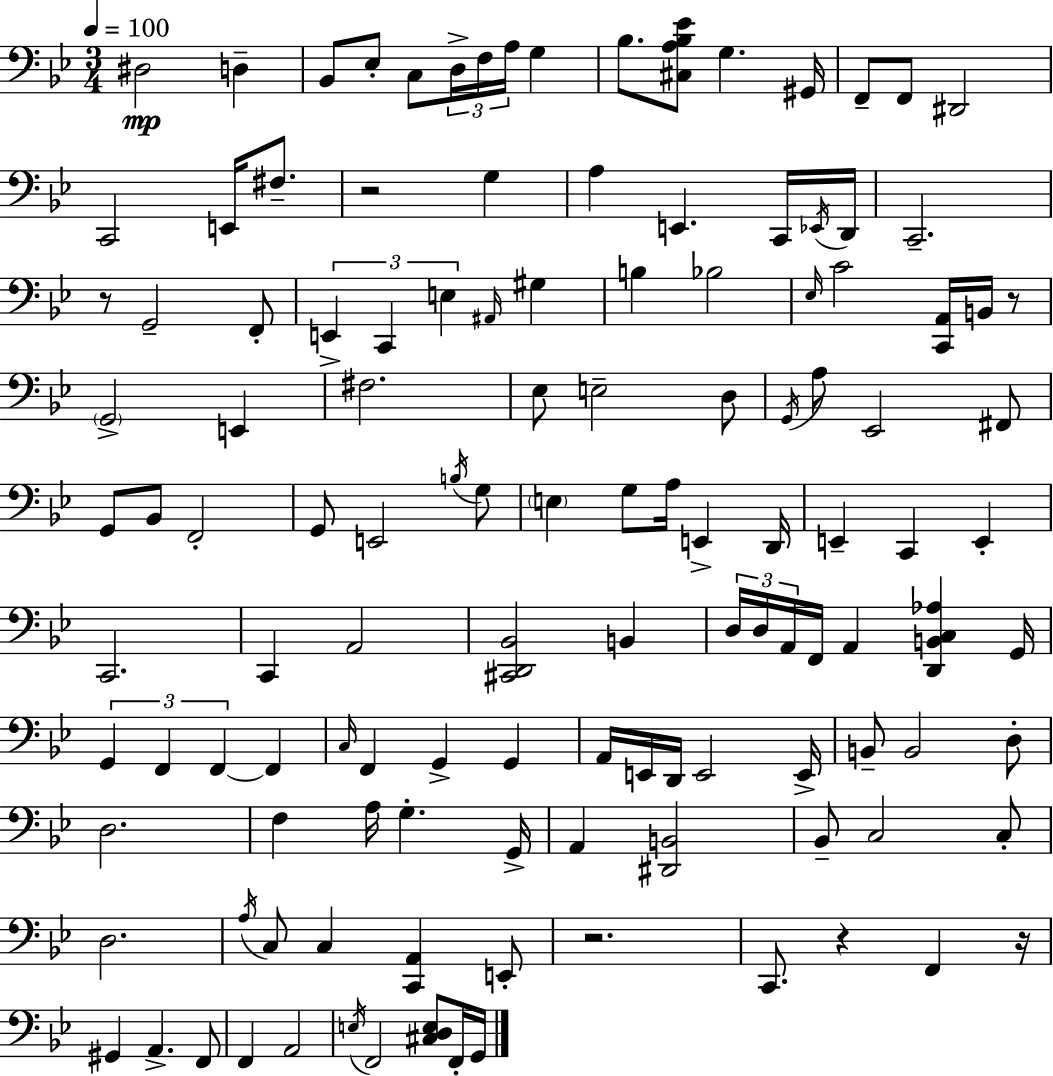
D#3/h D3/q Bb2/e Eb3/e C3/e 3(D3/s F3/s A3/s) G3/q Bb3/e. [C#3,A3,Bb3,Eb4]/e G3/q. G#2/s F2/e F2/e D#2/h C2/h E2/s F#3/e. R/h G3/q A3/q E2/q. C2/s {Eb2/s} D2/s C2/h. R/e G2/h F2/e 3(E2/q C2/q E3/q) {A#2/s} G#3/q B3/q Bb3/h {Eb3/s} C4/h [C2,A2]/s B2/s R/e G2/h E2/q F#3/h. Eb3/e E3/h D3/e {G2/s} A3/e Eb2/h F#2/e G2/e Bb2/e F2/h G2/e E2/h {B3/s} G3/e E3/q G3/e A3/s E2/q D2/s E2/q C2/q E2/q C2/h. C2/q A2/h [C#2,D2,Bb2]/h B2/q 3(D3/s D3/s A2/s) F2/s A2/q [D2,B2,C3,Ab3]/q G2/s 3(G2/q F2/q F2/q) F2/q {C3/s} F2/q G2/q G2/q A2/s E2/s D2/s E2/h E2/s B2/e B2/h D3/e D3/h. F3/q A3/s G3/q. G2/s A2/q [D#2,B2]/h Bb2/e C3/h C3/e D3/h. {A3/s} C3/e C3/q [C2,A2]/q E2/e R/h. C2/e. R/q F2/q R/s G#2/q A2/q. F2/e F2/q A2/h {E3/s} F2/h [C#3,D3,E3]/e F2/s G2/s